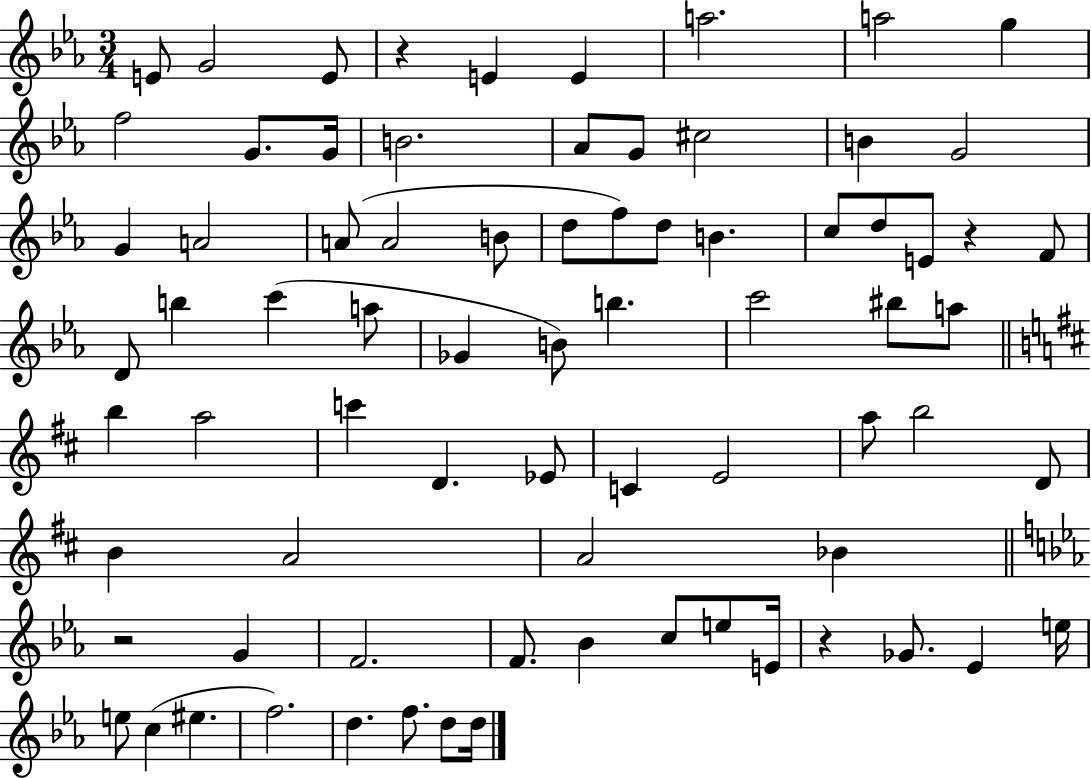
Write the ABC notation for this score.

X:1
T:
M:3/4
L:1/8
K:Eb
=E G4 =E | z2 =E2 =E2 | =a6 | =a4 g2 |
f4 G3/2 G/2 | =B6 | A G ^c4 | =B2 G4 |
G2 =A4 | (=A =A4 =B | d f) d =B3 | c d =E z2 F |
D =b2 (c'2 =a | _G2 =B) =b3 | c'4 ^b =a ||
K:Bm
b2 a4 | =c'2 D3 _E | =C2 E4 | a b4 D |
B2 A4 | A4 _B2 ||
K:Cm
z4 G2 | F6 | F3/2 B2 c =e =E/2 | z2 _G3/2 E2 =e/2 |
=e (c2 ^e3 | f6) | d3 f3/2 d d/2 |]